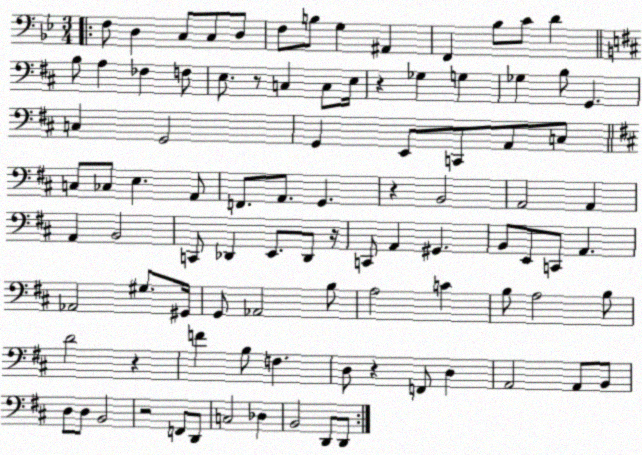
X:1
T:
M:3/4
L:1/8
K:Bb clef=bass
|: F, D,2 C, C, D, | F, =B, G,2 ^A,,2 | F,,2 B, C D2 ||
K:D clef=bass
B, A,2 _F,2 =F, | E,3/2 z =C,2 =C, E,/2 | z2 _G,2 =G,2 | _G,2 B, =G,,3 |
=C,2 G,,4 | G,,2 E,, =C,, A,, =C, ||
K:D clef=bass
=C, _C, E,3 A,, | =F,,3/2 A,,3/2 G,,3 | z2 B,,4 | A,,4 A,,2 |
A,,2 B,,4 | =C,, _D,,2 E,,3/2 _D,, z/2 | =C,, A,,2 ^G,,3 | B,, E,, =C,, A,,3 |
_A,,4 ^G,3/2 ^G,,/2 | G,, _A,,4 B, | A,4 =C2 | B, A,4 B, |
D4 z2 | =F2 B, =F,3 | D, z2 =F,, D,2 | A,,4 A,, B,, |
D, D, B,,4 | z4 =F,, D,, | =C,4 _D,2 | B,,4 D,, D,, :|